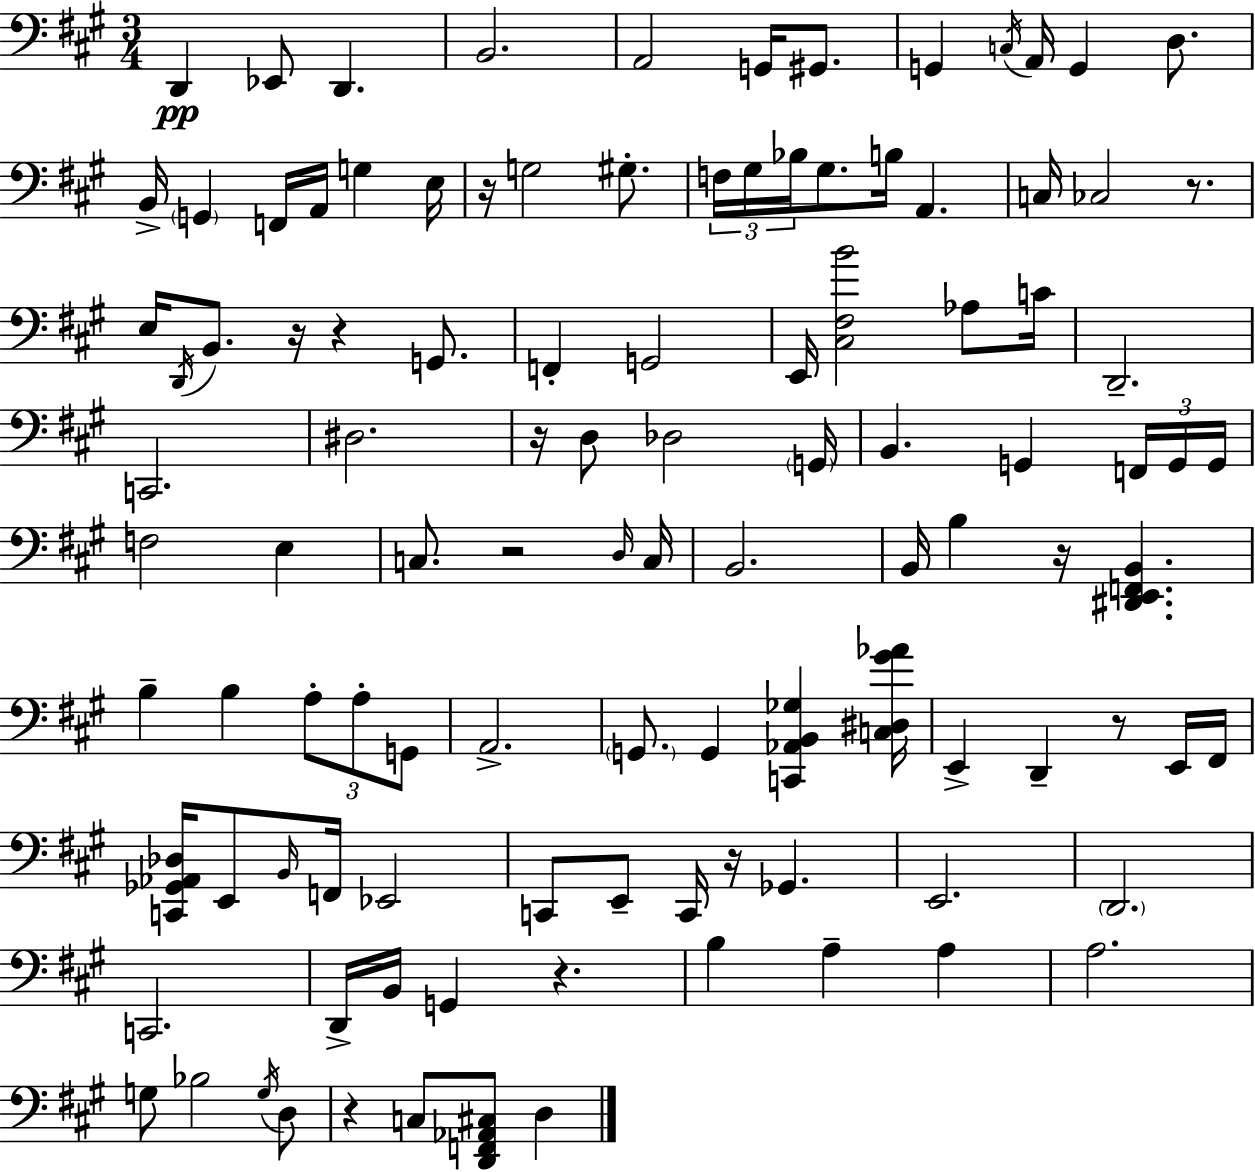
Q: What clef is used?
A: bass